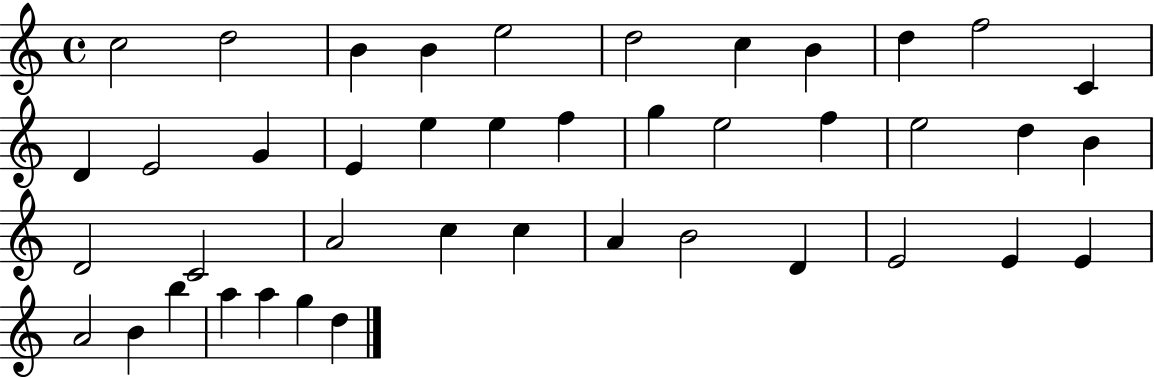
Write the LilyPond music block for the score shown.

{
  \clef treble
  \time 4/4
  \defaultTimeSignature
  \key c \major
  c''2 d''2 | b'4 b'4 e''2 | d''2 c''4 b'4 | d''4 f''2 c'4 | \break d'4 e'2 g'4 | e'4 e''4 e''4 f''4 | g''4 e''2 f''4 | e''2 d''4 b'4 | \break d'2 c'2 | a'2 c''4 c''4 | a'4 b'2 d'4 | e'2 e'4 e'4 | \break a'2 b'4 b''4 | a''4 a''4 g''4 d''4 | \bar "|."
}